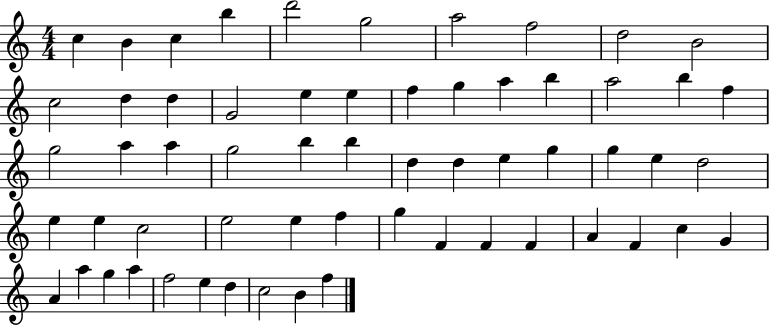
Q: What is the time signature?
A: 4/4